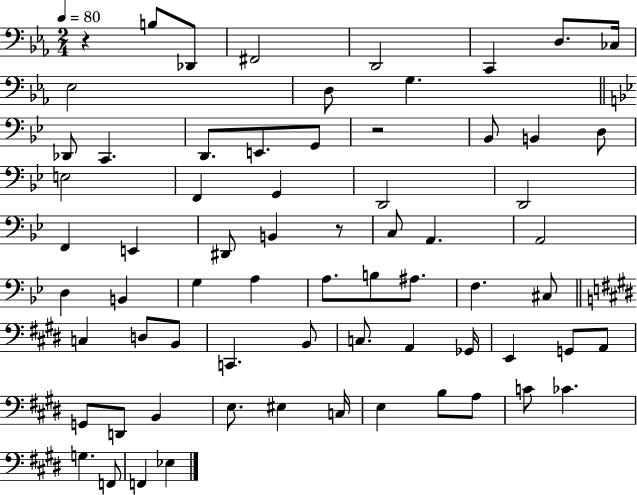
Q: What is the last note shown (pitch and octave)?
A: Eb3